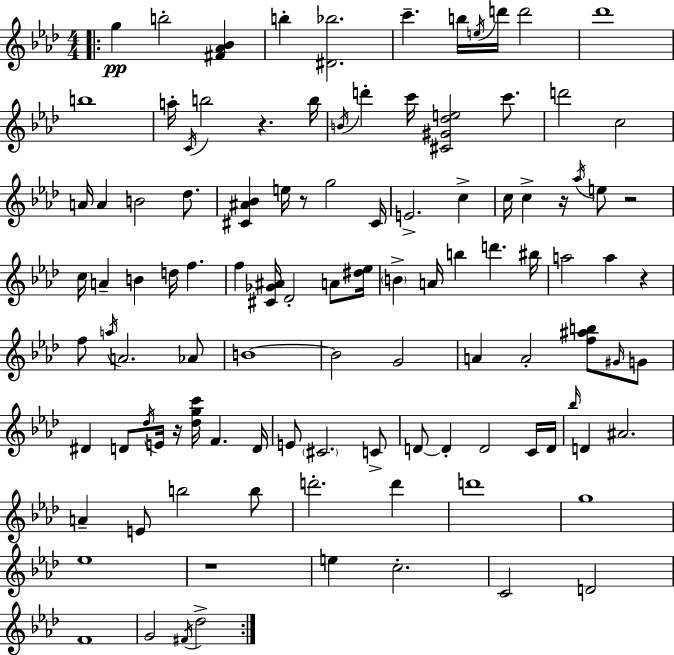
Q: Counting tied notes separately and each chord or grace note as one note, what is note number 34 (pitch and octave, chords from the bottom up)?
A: C5